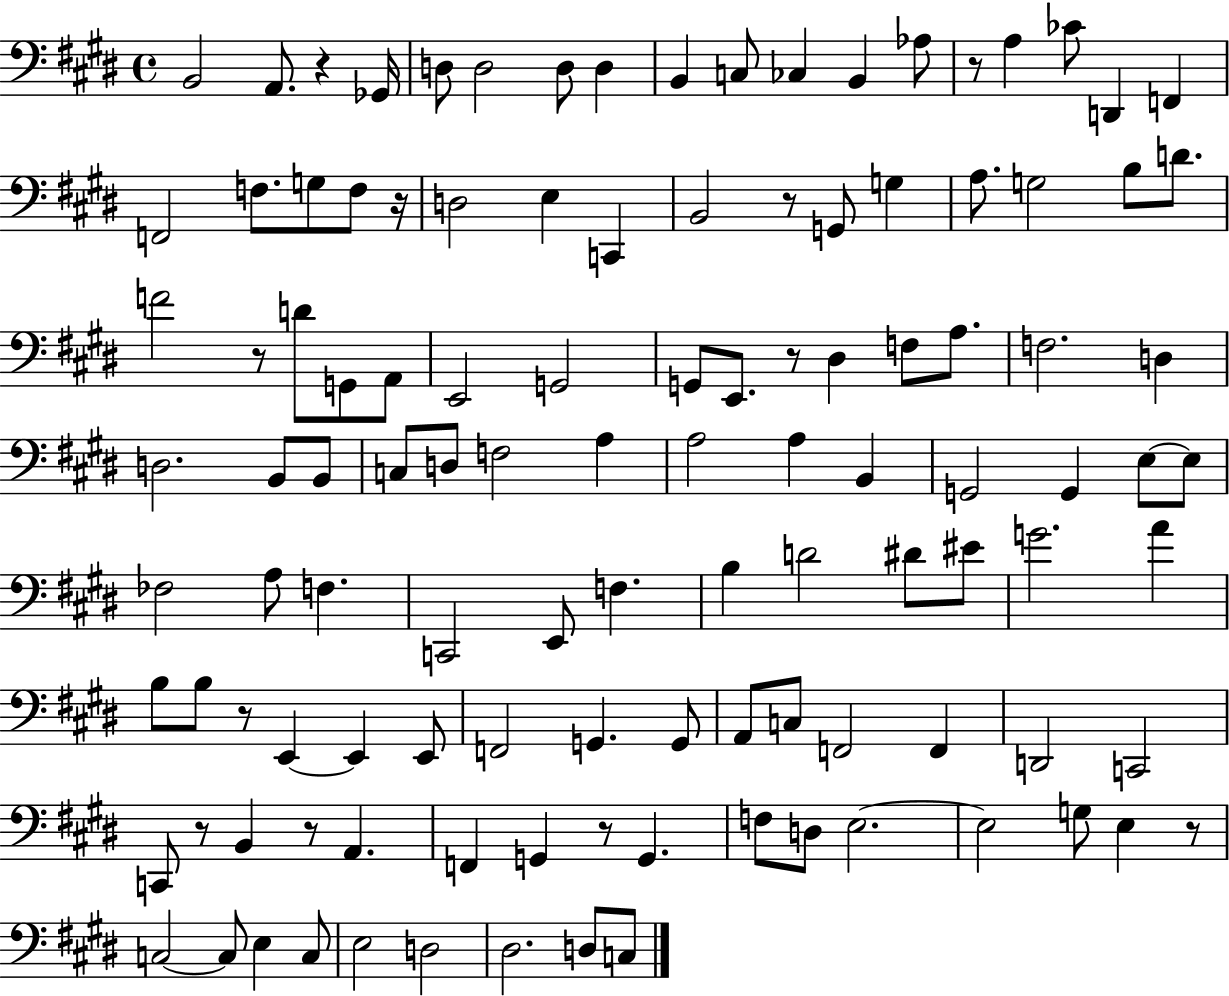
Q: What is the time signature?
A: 4/4